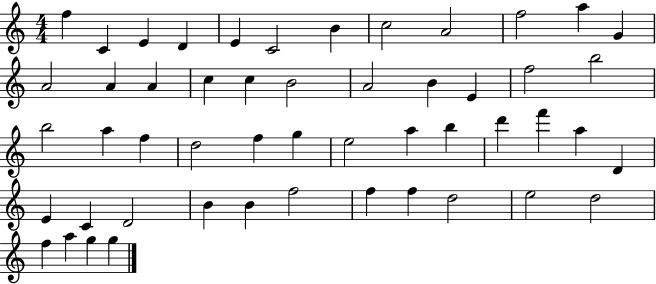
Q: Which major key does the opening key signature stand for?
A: C major